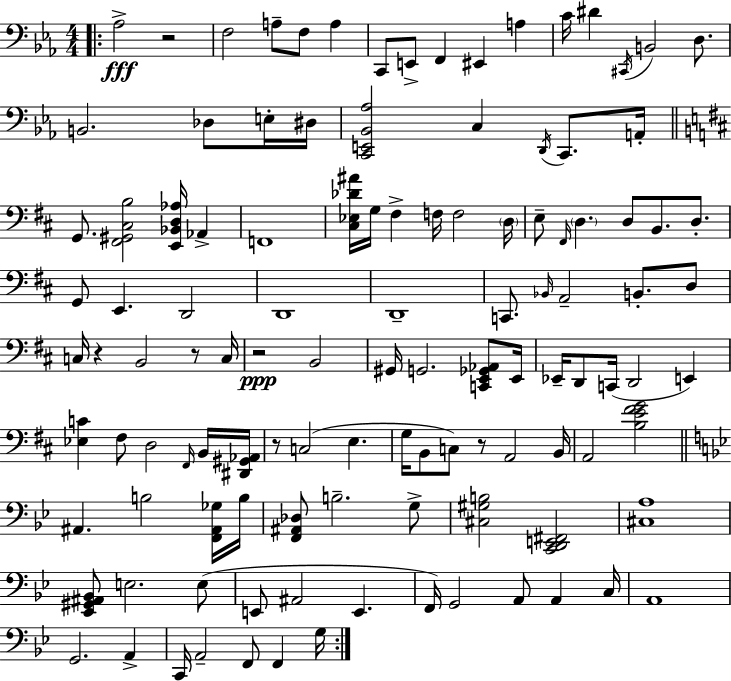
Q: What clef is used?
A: bass